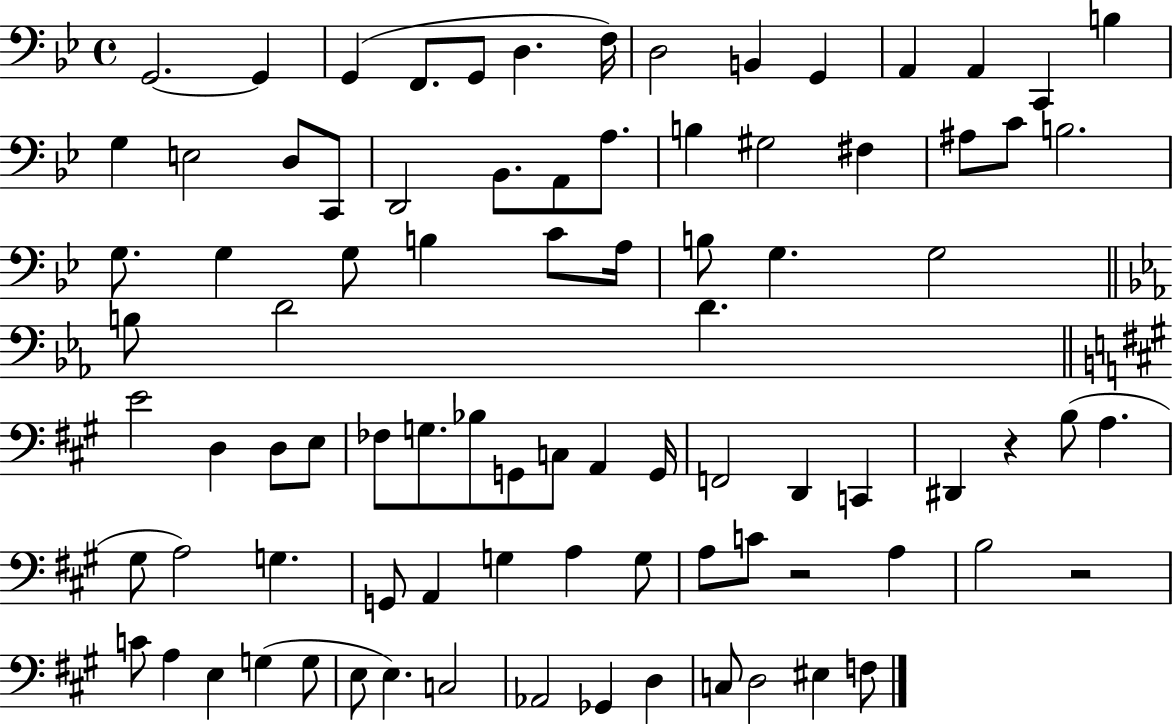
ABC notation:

X:1
T:
M:C
L:1/8
K:Bb clef=bass
G,,6- G,,2 | (G,,2 F,,3/2 G,, D,3 F,/2) | D,4 =B,,2 G,,2 | A,,2 A,,2 C,,2 =B,2 |
G,2 =E,4 D, C,, | D,,4 B,,3/2 A,, A,3/2 | =B,2 ^G,4 ^F,2 | ^A, C =B,6 |
G,3/2 G,2 G, =B,2 C A,/2 | =B, G,3 G,4 ||
K:Cm clef=bass
=B, D4 D3 ||
K:A clef=bass
E4 D,2 D, E, | _F, =G,3/2 _B, =G,, =C, A,,2 =G,,/2 | =F,,4 D,,2 =C,,2 | ^D,,2 z2 (B, A,3 |
G, A,4) =G,3 | =G,, A,,2 =G,2 A,2 =G, | A, =C z4 A,2 | B,4 z4 |
=C A,2 E,2 (=G,2 =G, | E, E,3) =C,4 | _A,,4 _G,,2 D,2 | =C, D,4 ^E,2 =F, |]